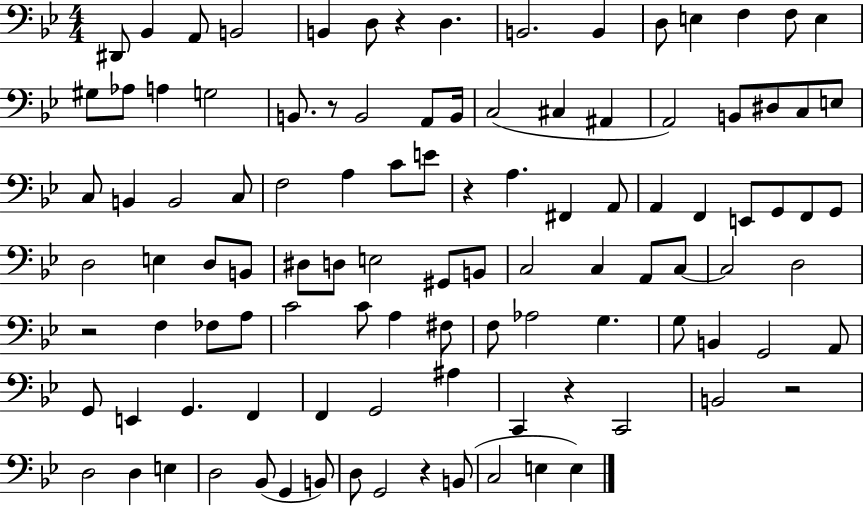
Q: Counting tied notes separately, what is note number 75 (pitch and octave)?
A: G2